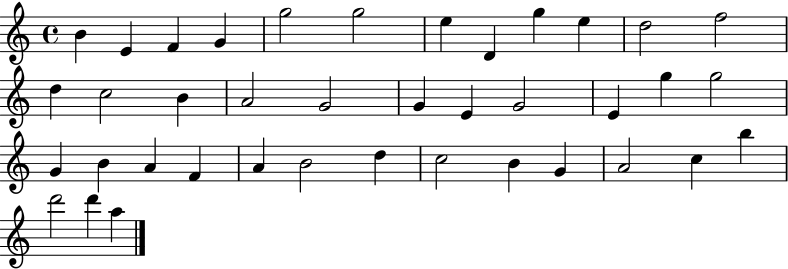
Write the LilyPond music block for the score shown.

{
  \clef treble
  \time 4/4
  \defaultTimeSignature
  \key c \major
  b'4 e'4 f'4 g'4 | g''2 g''2 | e''4 d'4 g''4 e''4 | d''2 f''2 | \break d''4 c''2 b'4 | a'2 g'2 | g'4 e'4 g'2 | e'4 g''4 g''2 | \break g'4 b'4 a'4 f'4 | a'4 b'2 d''4 | c''2 b'4 g'4 | a'2 c''4 b''4 | \break d'''2 d'''4 a''4 | \bar "|."
}